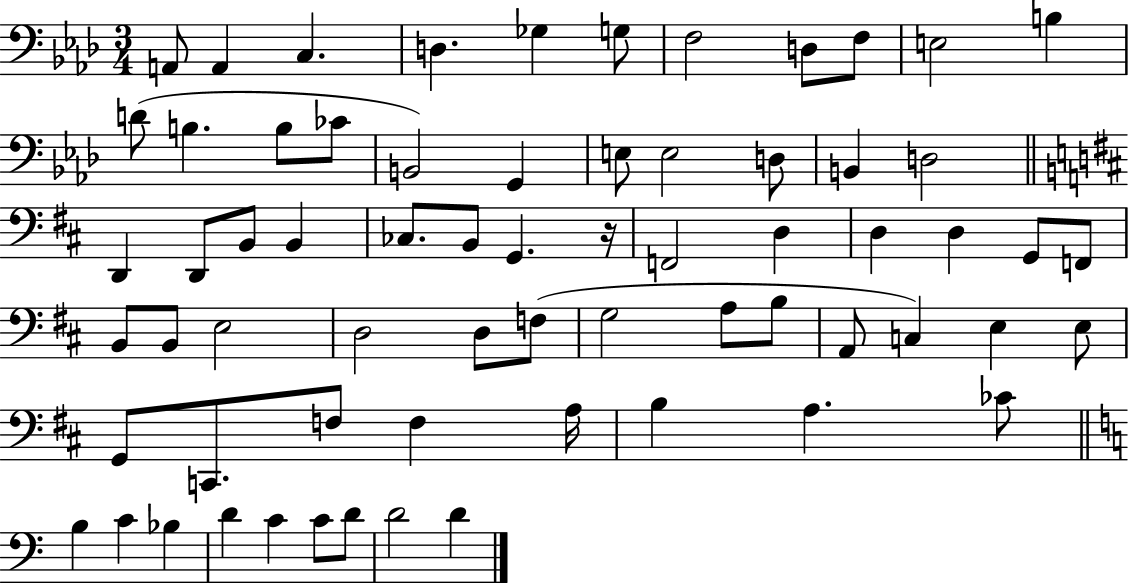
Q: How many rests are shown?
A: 1